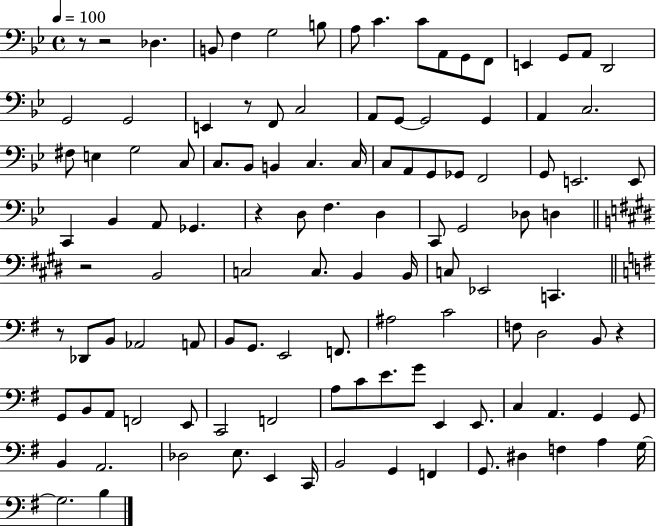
X:1
T:
M:C
L:1/8
Q:1/4=100
K:Bb clef=bass
z z4 _D,3 | =B,, F,2 G,4 =B, | A, C3 C A,, G,, F,, | =E,,2 G,, A,, D,,4 |
G,,4 G,,4 | =E,,2 z F,, C,4 | A,, G,,- G,,4 G,,2 | A,,2 C,6 |
^F, =E,2 G,4 C, | C,3/2 B,, =B,,2 C,3 C,/2 | C, A,, G,, _G,, F,,4 | G,, =E,,6 =E,, |
C,,2 B,,2 A,, _G,,3 | z2 D, F,3 D,2 | C,, G,,4 _D, =D,2 ||
K:E clef=bass
z4 B,,4 | =C,4 =C,3/2 B,,2 B,,/2 | =C, _E,,4 =C,,3 ||
K:G clef=bass
z _D,, B,, _A,,4 =A,, | B,, G,,3/2 E,,4 =F,,3/2 | ^A,4 C4 | =F, D,4 B,, z2 |
G,, B,, A,, =F,,4 E,, | C,,4 =F,,4 | A, C E3/2 G E,,2 E,,3/2 | C,2 A,,3 G,,2 G,, |
B,,2 A,,6 | _D,4 E,3/2 E,,2 C,,/2 | B,,4 G,,2 =F,,2 | G,,3/2 ^D,2 =F,2 A,2 G,/2- |
G,6 B,2 |]